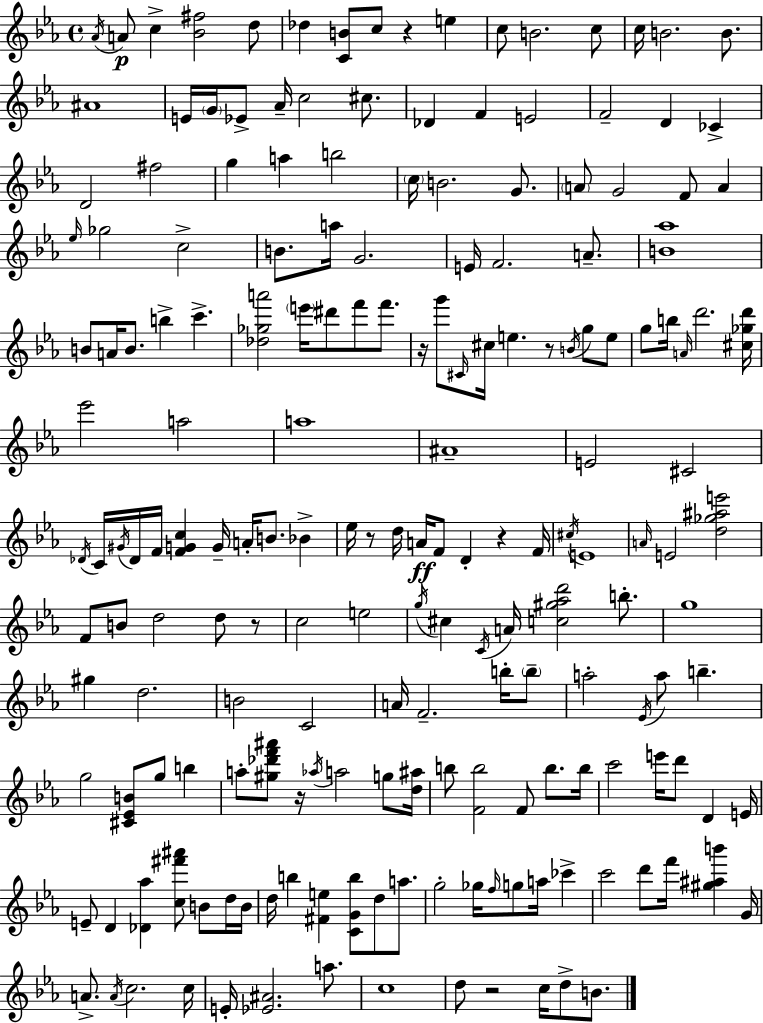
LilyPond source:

{
  \clef treble
  \time 4/4
  \defaultTimeSignature
  \key c \minor
  \acciaccatura { aes'16 }\p a'8 c''4-> <bes' fis''>2 d''8 | des''4 <c' b'>8 c''8 r4 e''4 | c''8 b'2. c''8 | c''16 b'2. b'8. | \break ais'1 | e'16 \parenthesize g'16 ees'8-> aes'16-- c''2 cis''8. | des'4 f'4 e'2 | f'2-- d'4 ces'4-> | \break d'2 fis''2 | g''4 a''4 b''2 | \parenthesize c''16 b'2. g'8. | \parenthesize a'8 g'2 f'8 a'4 | \break \grace { ees''16 } ges''2 c''2-> | b'8. a''16 g'2. | e'16 f'2. a'8.-- | <b' aes''>1 | \break b'8 a'16 b'8. b''4-> c'''4.-> | <des'' ges'' a'''>2 \parenthesize e'''16 dis'''8 f'''8 f'''8. | r16 g'''8 \grace { cis'16 } cis''16 e''4. r8 \acciaccatura { b'16 } g''8 e''8 | g''8 b''16 \grace { a'16 } d'''2. <cis'' ges'' d'''>16 | \break ees'''2 a''2 | a''1 | ais'1-- | e'2 cis'2 | \break \acciaccatura { des'16 } c'16 \acciaccatura { gis'16 } des'16 f'16 <f' g' c''>4 g'16-- a'16-. b'8. bes'4-> | ees''16 r8 d''16 a'16\ff f'8 d'4-. r4 f'16 | \acciaccatura { cis''16 } e'1 | \grace { a'16 } e'2 <d'' ges'' ais'' e'''>2 | \break f'8 b'8 d''2 d''8 r8 | c''2 e''2 | \acciaccatura { g''16 } cis''4 \acciaccatura { c'16 } a'16 <c'' gis'' aes'' d'''>2 b''8.-. | g''1 | \break gis''4 d''2. | b'2 c'2 | a'16 f'2.-- b''16-. \parenthesize b''8-- | a''2-. \acciaccatura { ees'16 } a''8 b''4.-- | \break g''2 <cis' ees' b'>8 g''8 b''4 | a''8-. <gis'' des''' f''' ais'''>8 r16 \acciaccatura { aes''16 } a''2 g''8 <d'' ais''>16 | b''8 <f' b''>2 f'8 b''8. b''16 | c'''2 e'''16 d'''8 d'4 e'16 | \break e'8-- d'4 <des' aes''>4 <c'' fis''' ais'''>8 b'8 d''16 b'16 | d''16 b''4 <fis' e''>4 <c' g' b''>8 d''8 a''8. | g''2-. ges''16 \grace { f''16 } g''8 a''16 ces'''4-> | c'''2 d'''8 f'''16 <gis'' ais'' b'''>4 g'16 | \break a'8.-> \acciaccatura { a'16 } c''2. c''16 | e'16-. <ees' ais'>2. a''8. | c''1 | d''8 r2 c''16 d''8-> b'8. | \break \bar "|."
}